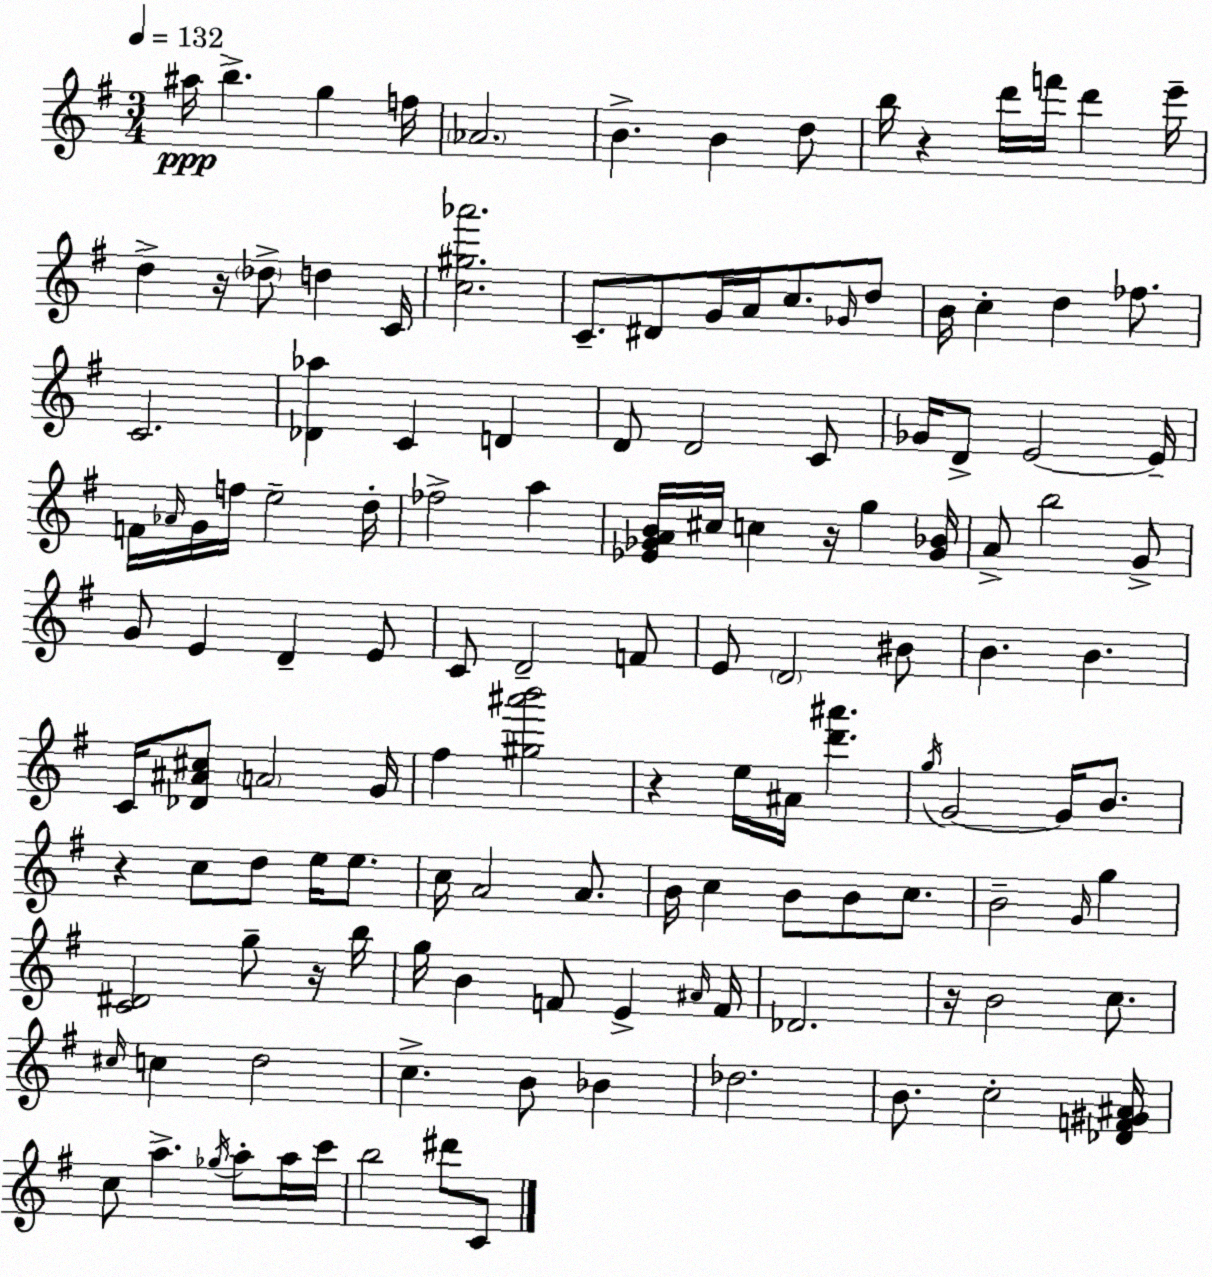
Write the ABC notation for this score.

X:1
T:
M:3/4
L:1/8
Q:1/4=132
K:Em
!ppp!^a/2 !accent!b3 g2 =f/2 | _A6 | !accent!B3 B2 d | b/2 z2 d'/2 =f'/2 d'2 !tenuto!e'/2 |
!accent!d2 z/2 !accent!_d =d2 C/2 | [c^g_a']6 | !tenuto!C3/2 ^D G/2 A/2 c3/2 {_G/2} =d | B/2 .c2 d2 _f3/2 |
C6 | [_D_a]2 C2 =D2 | D D4 C | _G/2 !accent!D E4- !tenuto!E/2 |
=F/2 {_A/2} G/2 =f/2 !tenuto!e4 .d/2 | !accent!_f4 a2 | [_E_GAB]/2 ^c/2 =c2 z/2 =g2 [_G_B]/2 | !accent!A b4 !accent!G |
G E2 !tenuto!D2 E | C !tenuto!D4 =F | E D4 ^B | B3 B3 |
C/2 [_D^A^c] =A4 G/2 | f2 [^g^a'b']4 | z2 e/2 ^A/2 [d'^a']3 | {/g/2} G4- G/2 B3/2 |
z2 c d e/2 e3/2 | c/2 A4 A3/2 | B/2 c2 B B c3/2 | !tenuto!B4 {G/2} g2 |
[C^D]4 !tenuto!g z/2 b/2 | g/2 B2 =F !accent!E2 {^A/2} =F/2 | _D6 | z/2 B4 c3/2 |
{^c/2} =c2 d4 | !accent!c3 B _B2 | _d6 | B3/2 .c4 [_D=F^G^A]/2 |
c !accent!a3 {/_g/2} .a a/2 c'/2 | b4 ^d' C |]